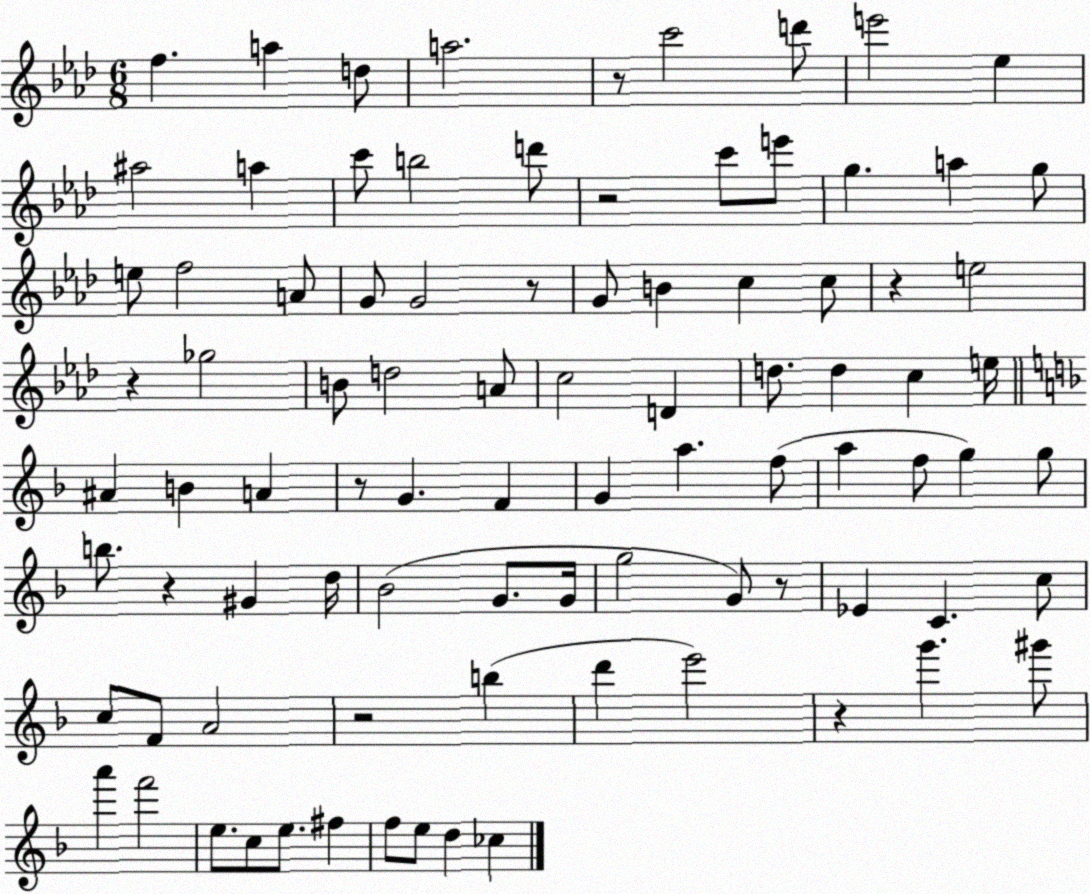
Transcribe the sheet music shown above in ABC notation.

X:1
T:
M:6/8
L:1/8
K:Ab
f3 =a2 =d | =a6 | z c'4 =d' | =e'4 _e2 |
^a4 =a2 | c' =b4 =d' | z4 c' =e' | g3 =a2 g |
=e f4 =A | G G4 z | G =B2 c2 c | z2 =e4 |
z2 _g4 | =B =d4 =A | c4 =D2 | =d3/2 =d2 c2 =e/2 ||
K:Dm
^A2 =B2 =A2 | z G3 F2 | G2 a3 (f | a2 f g2) g |
=b3/2 z2 ^G2 d/2 | (B4 G3/2 G/2 | g4 G) z | _E2 C3 c |
c F A4 | z4 (=b2 | d'2 e'4) | z2 g'3 ^g' |
a'2 f'4 | e3/2 c e3/2 ^f2 | f e d2 _c2 |]